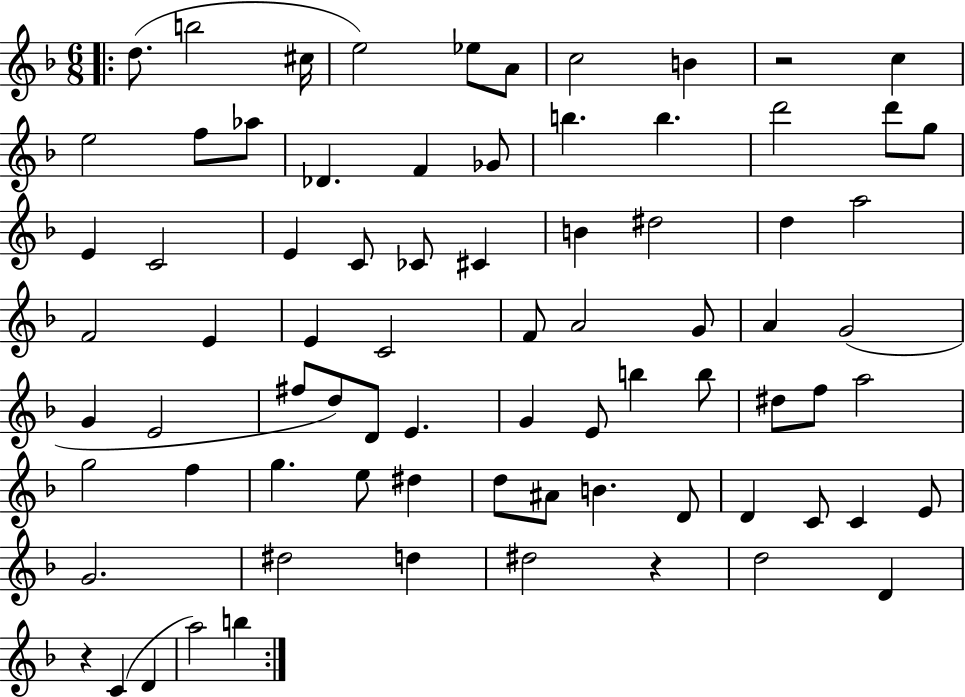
D5/e. B5/h C#5/s E5/h Eb5/e A4/e C5/h B4/q R/h C5/q E5/h F5/e Ab5/e Db4/q. F4/q Gb4/e B5/q. B5/q. D6/h D6/e G5/e E4/q C4/h E4/q C4/e Cb4/e C#4/q B4/q D#5/h D5/q A5/h F4/h E4/q E4/q C4/h F4/e A4/h G4/e A4/q G4/h G4/q E4/h F#5/e D5/e D4/e E4/q. G4/q E4/e B5/q B5/e D#5/e F5/e A5/h G5/h F5/q G5/q. E5/e D#5/q D5/e A#4/e B4/q. D4/e D4/q C4/e C4/q E4/e G4/h. D#5/h D5/q D#5/h R/q D5/h D4/q R/q C4/q D4/q A5/h B5/q